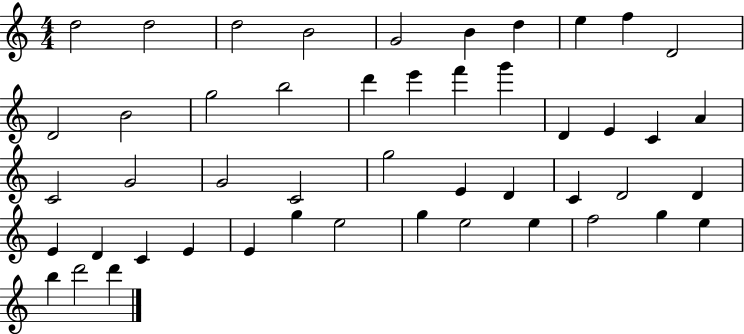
D5/h D5/h D5/h B4/h G4/h B4/q D5/q E5/q F5/q D4/h D4/h B4/h G5/h B5/h D6/q E6/q F6/q G6/q D4/q E4/q C4/q A4/q C4/h G4/h G4/h C4/h G5/h E4/q D4/q C4/q D4/h D4/q E4/q D4/q C4/q E4/q E4/q G5/q E5/h G5/q E5/h E5/q F5/h G5/q E5/q B5/q D6/h D6/q